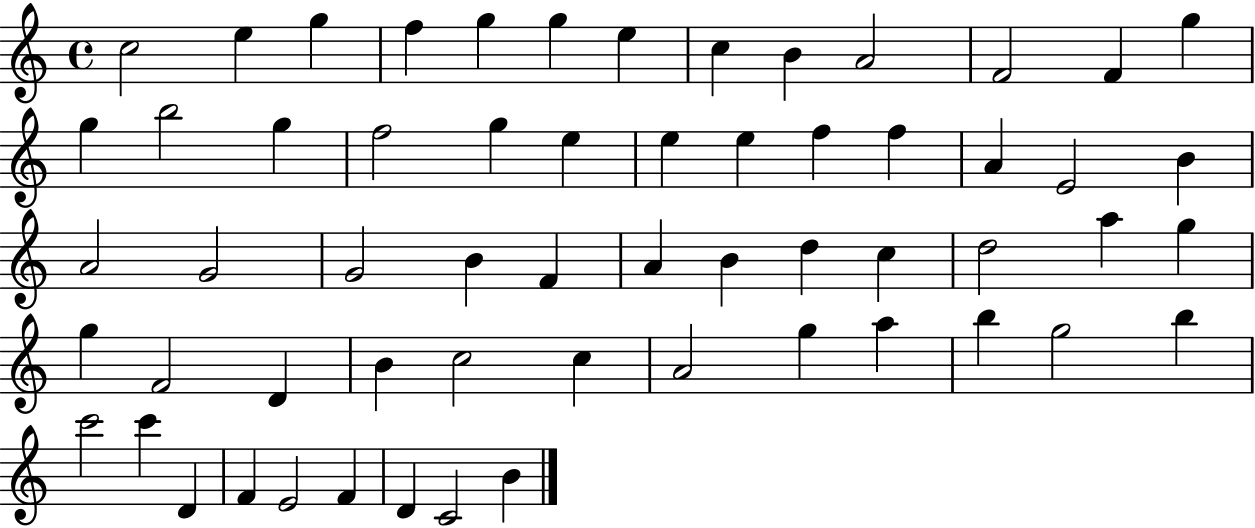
{
  \clef treble
  \time 4/4
  \defaultTimeSignature
  \key c \major
  c''2 e''4 g''4 | f''4 g''4 g''4 e''4 | c''4 b'4 a'2 | f'2 f'4 g''4 | \break g''4 b''2 g''4 | f''2 g''4 e''4 | e''4 e''4 f''4 f''4 | a'4 e'2 b'4 | \break a'2 g'2 | g'2 b'4 f'4 | a'4 b'4 d''4 c''4 | d''2 a''4 g''4 | \break g''4 f'2 d'4 | b'4 c''2 c''4 | a'2 g''4 a''4 | b''4 g''2 b''4 | \break c'''2 c'''4 d'4 | f'4 e'2 f'4 | d'4 c'2 b'4 | \bar "|."
}